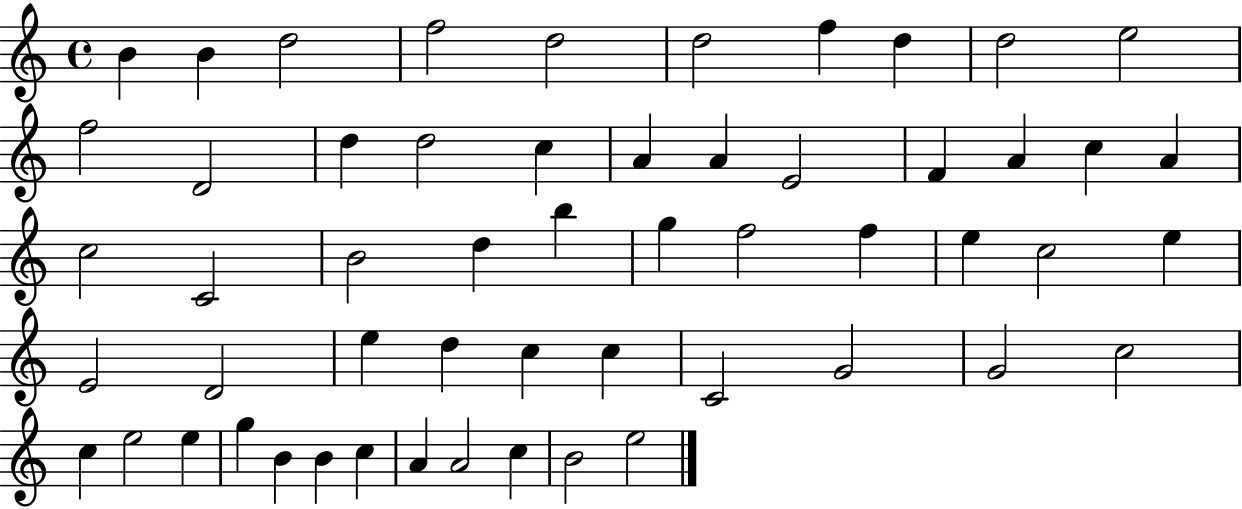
{
  \clef treble
  \time 4/4
  \defaultTimeSignature
  \key c \major
  b'4 b'4 d''2 | f''2 d''2 | d''2 f''4 d''4 | d''2 e''2 | \break f''2 d'2 | d''4 d''2 c''4 | a'4 a'4 e'2 | f'4 a'4 c''4 a'4 | \break c''2 c'2 | b'2 d''4 b''4 | g''4 f''2 f''4 | e''4 c''2 e''4 | \break e'2 d'2 | e''4 d''4 c''4 c''4 | c'2 g'2 | g'2 c''2 | \break c''4 e''2 e''4 | g''4 b'4 b'4 c''4 | a'4 a'2 c''4 | b'2 e''2 | \break \bar "|."
}